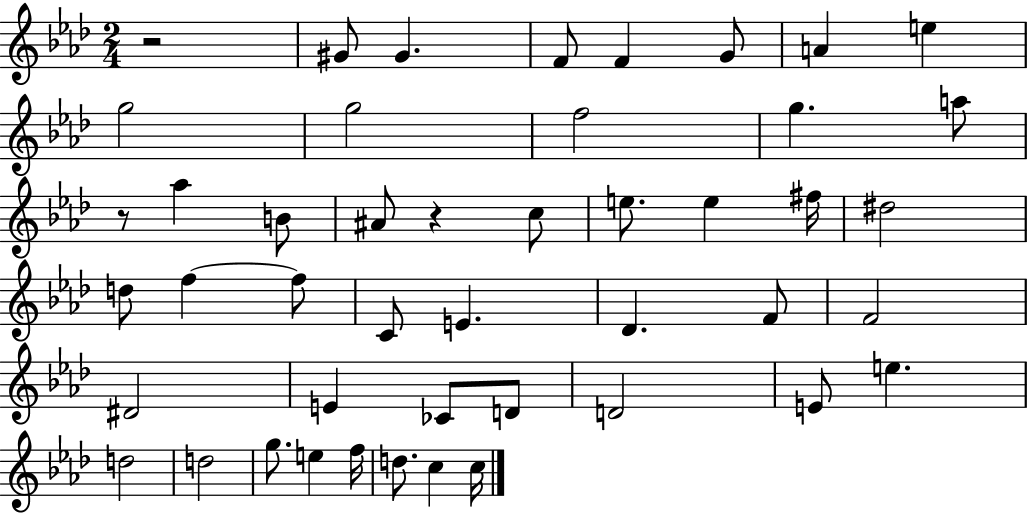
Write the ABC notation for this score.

X:1
T:
M:2/4
L:1/8
K:Ab
z4 | ^G ^G3 | F F2 G | =A2 =e2 |
g4 | g4 | f4 | g3 =a |
z a2 =B | ^A z2 c | =e3/2 =e2 ^f/2 | ^d4 |
=d f2- f | C =E3 | D3 F | F4 |
^D4 | =E2 _C =D | =D4 | =E =e3 |
=d4 | =d4 | g3/2 =e2 f/2 | =d3/2 c2 c/2 |]